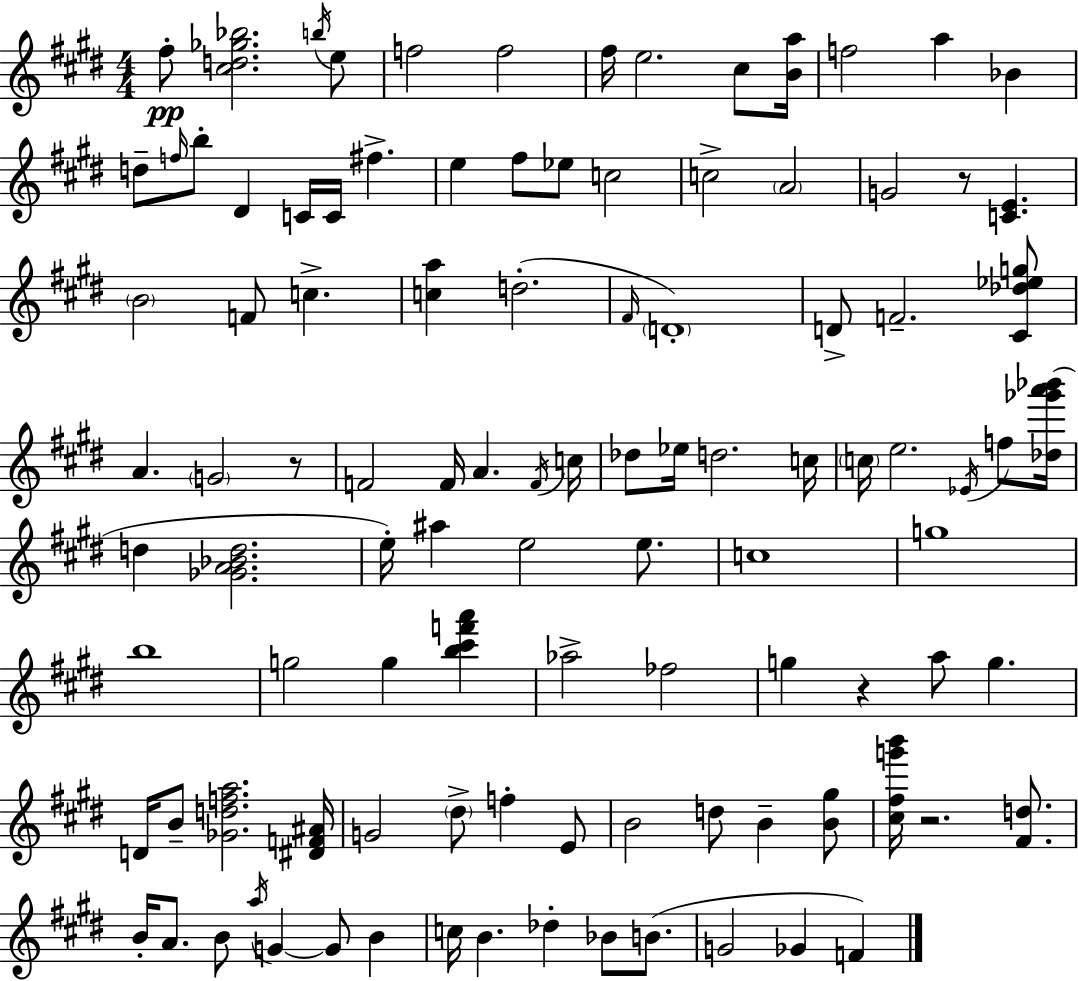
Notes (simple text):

F#5/e [C#5,D5,Gb5,Bb5]/h. {B5/s} E5/e F5/h F5/h F#5/s E5/h. C#5/e [B4,A5]/s F5/h A5/q Bb4/q D5/e {F5/s} B5/e D#4/q C4/s C4/s F#5/q. E5/q F#5/e Eb5/e C5/h C5/h A4/h G4/h R/e [C4,E4]/q. B4/h F4/e C5/q. [C5,A5]/q D5/h. {F#4/s} D4/w D4/e F4/h. [C#4,Db5,Eb5,G5]/e A4/q. G4/h R/e F4/h F4/s A4/q. {F4/s} C5/s Db5/e Eb5/s D5/h. C5/s C5/s E5/h. {Eb4/s} F5/e [Db5,Gb6,A6,Bb6]/s D5/q [Gb4,A4,Bb4,D5]/h. E5/s A#5/q E5/h E5/e. C5/w G5/w B5/w G5/h G5/q [B5,C#6,F6,A6]/q Ab5/h Fb5/h G5/q R/q A5/e G5/q. D4/s B4/e [Gb4,D5,F5,A5]/h. [D#4,F4,A#4]/s G4/h D#5/e F5/q E4/e B4/h D5/e B4/q [B4,G#5]/e [C#5,F#5,G6,B6]/s R/h. [F#4,D5]/e. B4/s A4/e. B4/e {A5/s} G4/q G4/e B4/q C5/s B4/q. Db5/q Bb4/e B4/e. G4/h Gb4/q F4/q